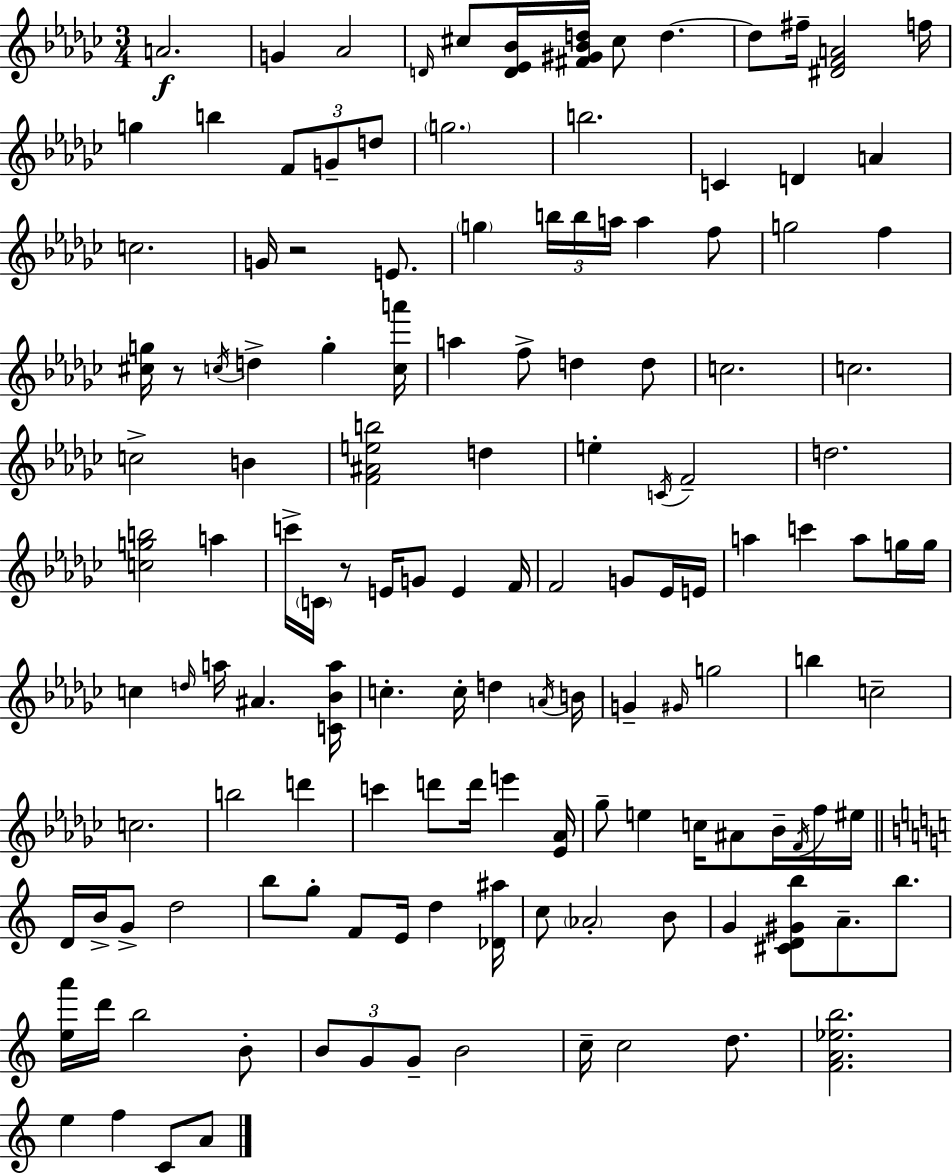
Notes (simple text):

A4/h. G4/q Ab4/h {D4/s} C#5/e [D4,Eb4,Bb4]/s [F#4,G#4,Bb4,D5]/s C#5/e D5/q. D5/e F#5/s [D#4,F4,A4]/h F5/s G5/q B5/q 3(F4/e G4/e D5/e) G5/h. B5/h. C4/q D4/q A4/q C5/h. G4/s R/h E4/e. G5/q 3(B5/s B5/s A5/s) A5/q F5/e G5/h F5/q [C#5,G5]/s R/e {C5/s} D5/q G5/q [C5,A6]/s A5/q F5/e D5/q D5/e C5/h. C5/h. C5/h B4/q [F4,A#4,E5,B5]/h D5/q E5/q {C4/s} F4/h D5/h. [C5,G5,B5]/h A5/q C6/s C4/s R/e E4/s G4/e E4/q F4/s F4/h G4/e Eb4/s E4/s A5/q C6/q A5/e G5/s G5/s C5/q {D5/s} A5/s A#4/q. [C4,Bb4,A5]/s C5/q. C5/s D5/q {A4/s} B4/s G4/q {G#4/s} G5/h B5/q C5/h C5/h. B5/h D6/q C6/q D6/e D6/s E6/q [Eb4,Ab4]/s Gb5/e E5/q C5/s A#4/e Bb4/s {F4/s} F5/s E#5/s D4/s B4/s G4/e D5/h B5/e G5/e F4/e E4/s D5/q [Db4,A#5]/s C5/e Ab4/h B4/e G4/q [C#4,D4,G#4,B5]/e A4/e. B5/e. [E5,A6]/s D6/s B5/h B4/e 3(B4/e G4/e G4/e) B4/h C5/s C5/h D5/e. [F4,A4,Eb5,B5]/h. E5/q F5/q C4/e A4/e